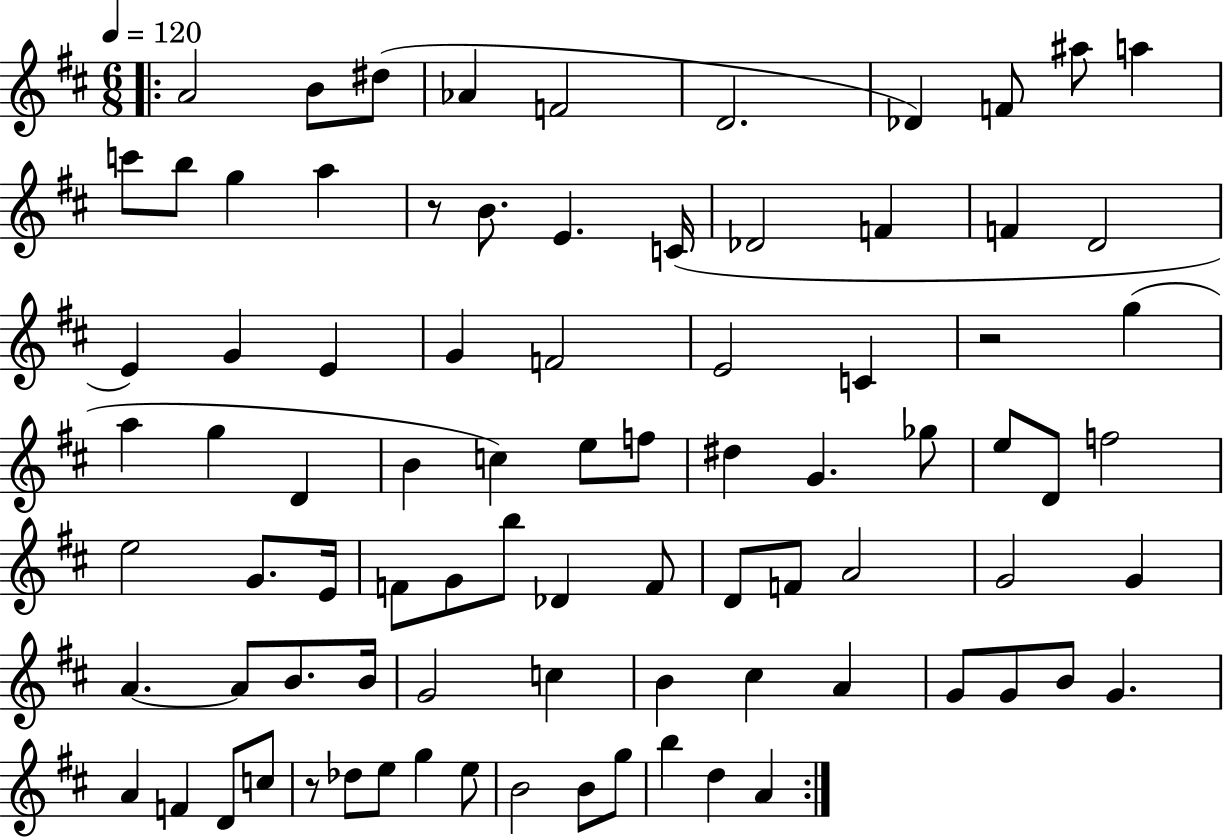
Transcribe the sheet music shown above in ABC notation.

X:1
T:
M:6/8
L:1/8
Q:1/4=120
K:D
|: A4 B (^d | _A2 =F4 | D6 | _D2) =F ^a =a2 |
=c' b g2 a2 | z B3/2 E3 (=C/2 | _D4 =F2 | =F2 D4 |
E2) G2 E2 | G2 =F4 | E4 =C2 | z4 (g2 |
a2 g2 D2 | B2 =c2) e =f | ^d2 G3 _g | e D =f4 |
e4 G3/2 E/2 | =F G b _D2 =F | D =F A4 | G4 G2 |
A3- A B3/2 B/2 | G4 =c2 | B2 c2 A2 | G G B G3 |
A2 =F2 D =c | z _d e g2 e | B4 B g | b2 d2 A2 :|